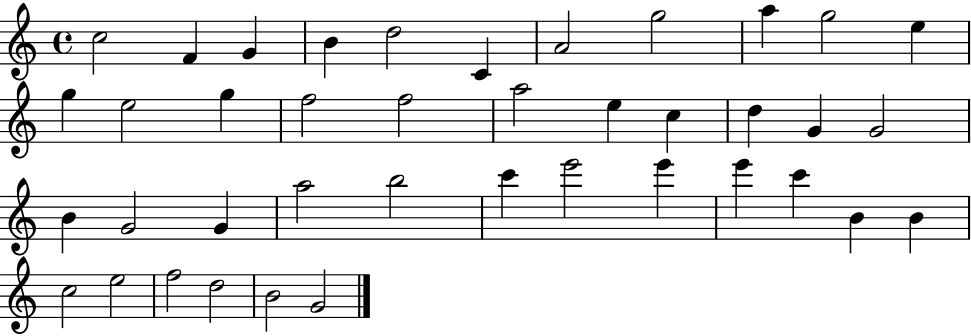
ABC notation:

X:1
T:
M:C
L:1/8
K:C
c4 F2 G2 | B2 d4 C2 | A4 g4 | a2 g4 e2 |
g2 e4 g2 | f4 f4 | a4 e2 c2 | d2 G2 G4 |
B2 G4 G2 | a4 b4 | c'2 e'4 e'2 | e'2 c'2 B2 B2 |
c4 e4 | f4 d4 | B4 G4 |]